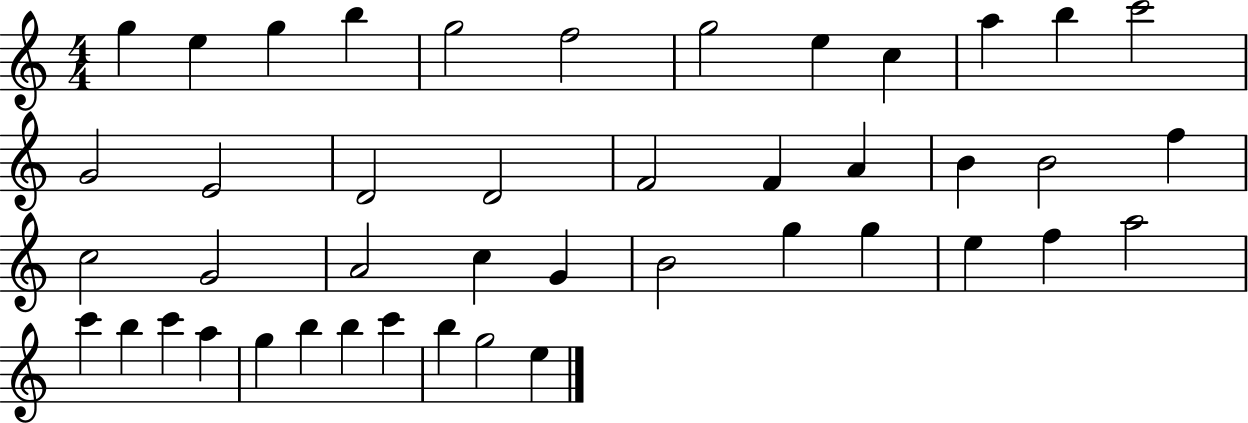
{
  \clef treble
  \numericTimeSignature
  \time 4/4
  \key c \major
  g''4 e''4 g''4 b''4 | g''2 f''2 | g''2 e''4 c''4 | a''4 b''4 c'''2 | \break g'2 e'2 | d'2 d'2 | f'2 f'4 a'4 | b'4 b'2 f''4 | \break c''2 g'2 | a'2 c''4 g'4 | b'2 g''4 g''4 | e''4 f''4 a''2 | \break c'''4 b''4 c'''4 a''4 | g''4 b''4 b''4 c'''4 | b''4 g''2 e''4 | \bar "|."
}